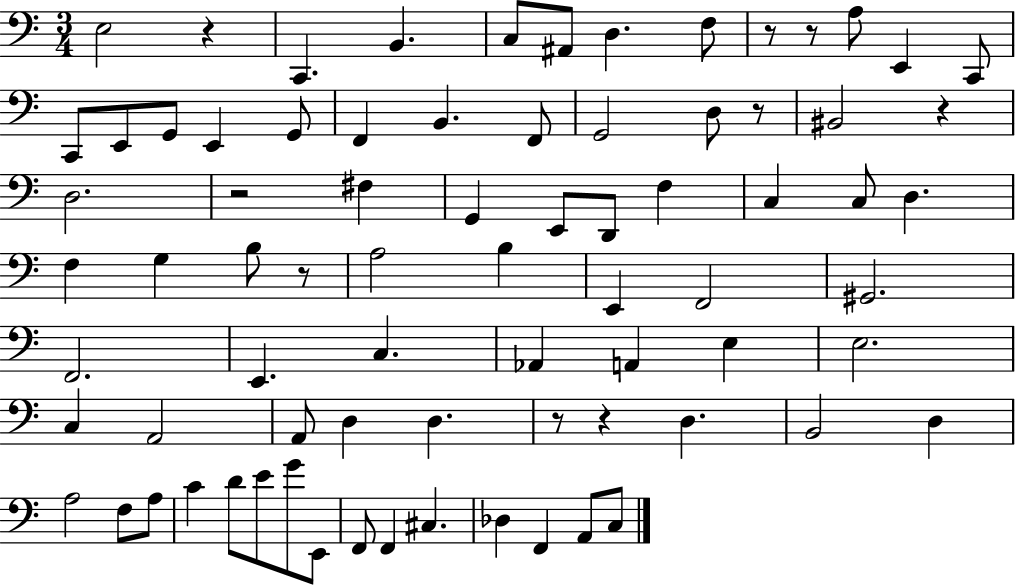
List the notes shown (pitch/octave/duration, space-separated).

E3/h R/q C2/q. B2/q. C3/e A#2/e D3/q. F3/e R/e R/e A3/e E2/q C2/e C2/e E2/e G2/e E2/q G2/e F2/q B2/q. F2/e G2/h D3/e R/e B#2/h R/q D3/h. R/h F#3/q G2/q E2/e D2/e F3/q C3/q C3/e D3/q. F3/q G3/q B3/e R/e A3/h B3/q E2/q F2/h G#2/h. F2/h. E2/q. C3/q. Ab2/q A2/q E3/q E3/h. C3/q A2/h A2/e D3/q D3/q. R/e R/q D3/q. B2/h D3/q A3/h F3/e A3/e C4/q D4/e E4/e G4/e E2/e F2/e F2/q C#3/q. Db3/q F2/q A2/e C3/e